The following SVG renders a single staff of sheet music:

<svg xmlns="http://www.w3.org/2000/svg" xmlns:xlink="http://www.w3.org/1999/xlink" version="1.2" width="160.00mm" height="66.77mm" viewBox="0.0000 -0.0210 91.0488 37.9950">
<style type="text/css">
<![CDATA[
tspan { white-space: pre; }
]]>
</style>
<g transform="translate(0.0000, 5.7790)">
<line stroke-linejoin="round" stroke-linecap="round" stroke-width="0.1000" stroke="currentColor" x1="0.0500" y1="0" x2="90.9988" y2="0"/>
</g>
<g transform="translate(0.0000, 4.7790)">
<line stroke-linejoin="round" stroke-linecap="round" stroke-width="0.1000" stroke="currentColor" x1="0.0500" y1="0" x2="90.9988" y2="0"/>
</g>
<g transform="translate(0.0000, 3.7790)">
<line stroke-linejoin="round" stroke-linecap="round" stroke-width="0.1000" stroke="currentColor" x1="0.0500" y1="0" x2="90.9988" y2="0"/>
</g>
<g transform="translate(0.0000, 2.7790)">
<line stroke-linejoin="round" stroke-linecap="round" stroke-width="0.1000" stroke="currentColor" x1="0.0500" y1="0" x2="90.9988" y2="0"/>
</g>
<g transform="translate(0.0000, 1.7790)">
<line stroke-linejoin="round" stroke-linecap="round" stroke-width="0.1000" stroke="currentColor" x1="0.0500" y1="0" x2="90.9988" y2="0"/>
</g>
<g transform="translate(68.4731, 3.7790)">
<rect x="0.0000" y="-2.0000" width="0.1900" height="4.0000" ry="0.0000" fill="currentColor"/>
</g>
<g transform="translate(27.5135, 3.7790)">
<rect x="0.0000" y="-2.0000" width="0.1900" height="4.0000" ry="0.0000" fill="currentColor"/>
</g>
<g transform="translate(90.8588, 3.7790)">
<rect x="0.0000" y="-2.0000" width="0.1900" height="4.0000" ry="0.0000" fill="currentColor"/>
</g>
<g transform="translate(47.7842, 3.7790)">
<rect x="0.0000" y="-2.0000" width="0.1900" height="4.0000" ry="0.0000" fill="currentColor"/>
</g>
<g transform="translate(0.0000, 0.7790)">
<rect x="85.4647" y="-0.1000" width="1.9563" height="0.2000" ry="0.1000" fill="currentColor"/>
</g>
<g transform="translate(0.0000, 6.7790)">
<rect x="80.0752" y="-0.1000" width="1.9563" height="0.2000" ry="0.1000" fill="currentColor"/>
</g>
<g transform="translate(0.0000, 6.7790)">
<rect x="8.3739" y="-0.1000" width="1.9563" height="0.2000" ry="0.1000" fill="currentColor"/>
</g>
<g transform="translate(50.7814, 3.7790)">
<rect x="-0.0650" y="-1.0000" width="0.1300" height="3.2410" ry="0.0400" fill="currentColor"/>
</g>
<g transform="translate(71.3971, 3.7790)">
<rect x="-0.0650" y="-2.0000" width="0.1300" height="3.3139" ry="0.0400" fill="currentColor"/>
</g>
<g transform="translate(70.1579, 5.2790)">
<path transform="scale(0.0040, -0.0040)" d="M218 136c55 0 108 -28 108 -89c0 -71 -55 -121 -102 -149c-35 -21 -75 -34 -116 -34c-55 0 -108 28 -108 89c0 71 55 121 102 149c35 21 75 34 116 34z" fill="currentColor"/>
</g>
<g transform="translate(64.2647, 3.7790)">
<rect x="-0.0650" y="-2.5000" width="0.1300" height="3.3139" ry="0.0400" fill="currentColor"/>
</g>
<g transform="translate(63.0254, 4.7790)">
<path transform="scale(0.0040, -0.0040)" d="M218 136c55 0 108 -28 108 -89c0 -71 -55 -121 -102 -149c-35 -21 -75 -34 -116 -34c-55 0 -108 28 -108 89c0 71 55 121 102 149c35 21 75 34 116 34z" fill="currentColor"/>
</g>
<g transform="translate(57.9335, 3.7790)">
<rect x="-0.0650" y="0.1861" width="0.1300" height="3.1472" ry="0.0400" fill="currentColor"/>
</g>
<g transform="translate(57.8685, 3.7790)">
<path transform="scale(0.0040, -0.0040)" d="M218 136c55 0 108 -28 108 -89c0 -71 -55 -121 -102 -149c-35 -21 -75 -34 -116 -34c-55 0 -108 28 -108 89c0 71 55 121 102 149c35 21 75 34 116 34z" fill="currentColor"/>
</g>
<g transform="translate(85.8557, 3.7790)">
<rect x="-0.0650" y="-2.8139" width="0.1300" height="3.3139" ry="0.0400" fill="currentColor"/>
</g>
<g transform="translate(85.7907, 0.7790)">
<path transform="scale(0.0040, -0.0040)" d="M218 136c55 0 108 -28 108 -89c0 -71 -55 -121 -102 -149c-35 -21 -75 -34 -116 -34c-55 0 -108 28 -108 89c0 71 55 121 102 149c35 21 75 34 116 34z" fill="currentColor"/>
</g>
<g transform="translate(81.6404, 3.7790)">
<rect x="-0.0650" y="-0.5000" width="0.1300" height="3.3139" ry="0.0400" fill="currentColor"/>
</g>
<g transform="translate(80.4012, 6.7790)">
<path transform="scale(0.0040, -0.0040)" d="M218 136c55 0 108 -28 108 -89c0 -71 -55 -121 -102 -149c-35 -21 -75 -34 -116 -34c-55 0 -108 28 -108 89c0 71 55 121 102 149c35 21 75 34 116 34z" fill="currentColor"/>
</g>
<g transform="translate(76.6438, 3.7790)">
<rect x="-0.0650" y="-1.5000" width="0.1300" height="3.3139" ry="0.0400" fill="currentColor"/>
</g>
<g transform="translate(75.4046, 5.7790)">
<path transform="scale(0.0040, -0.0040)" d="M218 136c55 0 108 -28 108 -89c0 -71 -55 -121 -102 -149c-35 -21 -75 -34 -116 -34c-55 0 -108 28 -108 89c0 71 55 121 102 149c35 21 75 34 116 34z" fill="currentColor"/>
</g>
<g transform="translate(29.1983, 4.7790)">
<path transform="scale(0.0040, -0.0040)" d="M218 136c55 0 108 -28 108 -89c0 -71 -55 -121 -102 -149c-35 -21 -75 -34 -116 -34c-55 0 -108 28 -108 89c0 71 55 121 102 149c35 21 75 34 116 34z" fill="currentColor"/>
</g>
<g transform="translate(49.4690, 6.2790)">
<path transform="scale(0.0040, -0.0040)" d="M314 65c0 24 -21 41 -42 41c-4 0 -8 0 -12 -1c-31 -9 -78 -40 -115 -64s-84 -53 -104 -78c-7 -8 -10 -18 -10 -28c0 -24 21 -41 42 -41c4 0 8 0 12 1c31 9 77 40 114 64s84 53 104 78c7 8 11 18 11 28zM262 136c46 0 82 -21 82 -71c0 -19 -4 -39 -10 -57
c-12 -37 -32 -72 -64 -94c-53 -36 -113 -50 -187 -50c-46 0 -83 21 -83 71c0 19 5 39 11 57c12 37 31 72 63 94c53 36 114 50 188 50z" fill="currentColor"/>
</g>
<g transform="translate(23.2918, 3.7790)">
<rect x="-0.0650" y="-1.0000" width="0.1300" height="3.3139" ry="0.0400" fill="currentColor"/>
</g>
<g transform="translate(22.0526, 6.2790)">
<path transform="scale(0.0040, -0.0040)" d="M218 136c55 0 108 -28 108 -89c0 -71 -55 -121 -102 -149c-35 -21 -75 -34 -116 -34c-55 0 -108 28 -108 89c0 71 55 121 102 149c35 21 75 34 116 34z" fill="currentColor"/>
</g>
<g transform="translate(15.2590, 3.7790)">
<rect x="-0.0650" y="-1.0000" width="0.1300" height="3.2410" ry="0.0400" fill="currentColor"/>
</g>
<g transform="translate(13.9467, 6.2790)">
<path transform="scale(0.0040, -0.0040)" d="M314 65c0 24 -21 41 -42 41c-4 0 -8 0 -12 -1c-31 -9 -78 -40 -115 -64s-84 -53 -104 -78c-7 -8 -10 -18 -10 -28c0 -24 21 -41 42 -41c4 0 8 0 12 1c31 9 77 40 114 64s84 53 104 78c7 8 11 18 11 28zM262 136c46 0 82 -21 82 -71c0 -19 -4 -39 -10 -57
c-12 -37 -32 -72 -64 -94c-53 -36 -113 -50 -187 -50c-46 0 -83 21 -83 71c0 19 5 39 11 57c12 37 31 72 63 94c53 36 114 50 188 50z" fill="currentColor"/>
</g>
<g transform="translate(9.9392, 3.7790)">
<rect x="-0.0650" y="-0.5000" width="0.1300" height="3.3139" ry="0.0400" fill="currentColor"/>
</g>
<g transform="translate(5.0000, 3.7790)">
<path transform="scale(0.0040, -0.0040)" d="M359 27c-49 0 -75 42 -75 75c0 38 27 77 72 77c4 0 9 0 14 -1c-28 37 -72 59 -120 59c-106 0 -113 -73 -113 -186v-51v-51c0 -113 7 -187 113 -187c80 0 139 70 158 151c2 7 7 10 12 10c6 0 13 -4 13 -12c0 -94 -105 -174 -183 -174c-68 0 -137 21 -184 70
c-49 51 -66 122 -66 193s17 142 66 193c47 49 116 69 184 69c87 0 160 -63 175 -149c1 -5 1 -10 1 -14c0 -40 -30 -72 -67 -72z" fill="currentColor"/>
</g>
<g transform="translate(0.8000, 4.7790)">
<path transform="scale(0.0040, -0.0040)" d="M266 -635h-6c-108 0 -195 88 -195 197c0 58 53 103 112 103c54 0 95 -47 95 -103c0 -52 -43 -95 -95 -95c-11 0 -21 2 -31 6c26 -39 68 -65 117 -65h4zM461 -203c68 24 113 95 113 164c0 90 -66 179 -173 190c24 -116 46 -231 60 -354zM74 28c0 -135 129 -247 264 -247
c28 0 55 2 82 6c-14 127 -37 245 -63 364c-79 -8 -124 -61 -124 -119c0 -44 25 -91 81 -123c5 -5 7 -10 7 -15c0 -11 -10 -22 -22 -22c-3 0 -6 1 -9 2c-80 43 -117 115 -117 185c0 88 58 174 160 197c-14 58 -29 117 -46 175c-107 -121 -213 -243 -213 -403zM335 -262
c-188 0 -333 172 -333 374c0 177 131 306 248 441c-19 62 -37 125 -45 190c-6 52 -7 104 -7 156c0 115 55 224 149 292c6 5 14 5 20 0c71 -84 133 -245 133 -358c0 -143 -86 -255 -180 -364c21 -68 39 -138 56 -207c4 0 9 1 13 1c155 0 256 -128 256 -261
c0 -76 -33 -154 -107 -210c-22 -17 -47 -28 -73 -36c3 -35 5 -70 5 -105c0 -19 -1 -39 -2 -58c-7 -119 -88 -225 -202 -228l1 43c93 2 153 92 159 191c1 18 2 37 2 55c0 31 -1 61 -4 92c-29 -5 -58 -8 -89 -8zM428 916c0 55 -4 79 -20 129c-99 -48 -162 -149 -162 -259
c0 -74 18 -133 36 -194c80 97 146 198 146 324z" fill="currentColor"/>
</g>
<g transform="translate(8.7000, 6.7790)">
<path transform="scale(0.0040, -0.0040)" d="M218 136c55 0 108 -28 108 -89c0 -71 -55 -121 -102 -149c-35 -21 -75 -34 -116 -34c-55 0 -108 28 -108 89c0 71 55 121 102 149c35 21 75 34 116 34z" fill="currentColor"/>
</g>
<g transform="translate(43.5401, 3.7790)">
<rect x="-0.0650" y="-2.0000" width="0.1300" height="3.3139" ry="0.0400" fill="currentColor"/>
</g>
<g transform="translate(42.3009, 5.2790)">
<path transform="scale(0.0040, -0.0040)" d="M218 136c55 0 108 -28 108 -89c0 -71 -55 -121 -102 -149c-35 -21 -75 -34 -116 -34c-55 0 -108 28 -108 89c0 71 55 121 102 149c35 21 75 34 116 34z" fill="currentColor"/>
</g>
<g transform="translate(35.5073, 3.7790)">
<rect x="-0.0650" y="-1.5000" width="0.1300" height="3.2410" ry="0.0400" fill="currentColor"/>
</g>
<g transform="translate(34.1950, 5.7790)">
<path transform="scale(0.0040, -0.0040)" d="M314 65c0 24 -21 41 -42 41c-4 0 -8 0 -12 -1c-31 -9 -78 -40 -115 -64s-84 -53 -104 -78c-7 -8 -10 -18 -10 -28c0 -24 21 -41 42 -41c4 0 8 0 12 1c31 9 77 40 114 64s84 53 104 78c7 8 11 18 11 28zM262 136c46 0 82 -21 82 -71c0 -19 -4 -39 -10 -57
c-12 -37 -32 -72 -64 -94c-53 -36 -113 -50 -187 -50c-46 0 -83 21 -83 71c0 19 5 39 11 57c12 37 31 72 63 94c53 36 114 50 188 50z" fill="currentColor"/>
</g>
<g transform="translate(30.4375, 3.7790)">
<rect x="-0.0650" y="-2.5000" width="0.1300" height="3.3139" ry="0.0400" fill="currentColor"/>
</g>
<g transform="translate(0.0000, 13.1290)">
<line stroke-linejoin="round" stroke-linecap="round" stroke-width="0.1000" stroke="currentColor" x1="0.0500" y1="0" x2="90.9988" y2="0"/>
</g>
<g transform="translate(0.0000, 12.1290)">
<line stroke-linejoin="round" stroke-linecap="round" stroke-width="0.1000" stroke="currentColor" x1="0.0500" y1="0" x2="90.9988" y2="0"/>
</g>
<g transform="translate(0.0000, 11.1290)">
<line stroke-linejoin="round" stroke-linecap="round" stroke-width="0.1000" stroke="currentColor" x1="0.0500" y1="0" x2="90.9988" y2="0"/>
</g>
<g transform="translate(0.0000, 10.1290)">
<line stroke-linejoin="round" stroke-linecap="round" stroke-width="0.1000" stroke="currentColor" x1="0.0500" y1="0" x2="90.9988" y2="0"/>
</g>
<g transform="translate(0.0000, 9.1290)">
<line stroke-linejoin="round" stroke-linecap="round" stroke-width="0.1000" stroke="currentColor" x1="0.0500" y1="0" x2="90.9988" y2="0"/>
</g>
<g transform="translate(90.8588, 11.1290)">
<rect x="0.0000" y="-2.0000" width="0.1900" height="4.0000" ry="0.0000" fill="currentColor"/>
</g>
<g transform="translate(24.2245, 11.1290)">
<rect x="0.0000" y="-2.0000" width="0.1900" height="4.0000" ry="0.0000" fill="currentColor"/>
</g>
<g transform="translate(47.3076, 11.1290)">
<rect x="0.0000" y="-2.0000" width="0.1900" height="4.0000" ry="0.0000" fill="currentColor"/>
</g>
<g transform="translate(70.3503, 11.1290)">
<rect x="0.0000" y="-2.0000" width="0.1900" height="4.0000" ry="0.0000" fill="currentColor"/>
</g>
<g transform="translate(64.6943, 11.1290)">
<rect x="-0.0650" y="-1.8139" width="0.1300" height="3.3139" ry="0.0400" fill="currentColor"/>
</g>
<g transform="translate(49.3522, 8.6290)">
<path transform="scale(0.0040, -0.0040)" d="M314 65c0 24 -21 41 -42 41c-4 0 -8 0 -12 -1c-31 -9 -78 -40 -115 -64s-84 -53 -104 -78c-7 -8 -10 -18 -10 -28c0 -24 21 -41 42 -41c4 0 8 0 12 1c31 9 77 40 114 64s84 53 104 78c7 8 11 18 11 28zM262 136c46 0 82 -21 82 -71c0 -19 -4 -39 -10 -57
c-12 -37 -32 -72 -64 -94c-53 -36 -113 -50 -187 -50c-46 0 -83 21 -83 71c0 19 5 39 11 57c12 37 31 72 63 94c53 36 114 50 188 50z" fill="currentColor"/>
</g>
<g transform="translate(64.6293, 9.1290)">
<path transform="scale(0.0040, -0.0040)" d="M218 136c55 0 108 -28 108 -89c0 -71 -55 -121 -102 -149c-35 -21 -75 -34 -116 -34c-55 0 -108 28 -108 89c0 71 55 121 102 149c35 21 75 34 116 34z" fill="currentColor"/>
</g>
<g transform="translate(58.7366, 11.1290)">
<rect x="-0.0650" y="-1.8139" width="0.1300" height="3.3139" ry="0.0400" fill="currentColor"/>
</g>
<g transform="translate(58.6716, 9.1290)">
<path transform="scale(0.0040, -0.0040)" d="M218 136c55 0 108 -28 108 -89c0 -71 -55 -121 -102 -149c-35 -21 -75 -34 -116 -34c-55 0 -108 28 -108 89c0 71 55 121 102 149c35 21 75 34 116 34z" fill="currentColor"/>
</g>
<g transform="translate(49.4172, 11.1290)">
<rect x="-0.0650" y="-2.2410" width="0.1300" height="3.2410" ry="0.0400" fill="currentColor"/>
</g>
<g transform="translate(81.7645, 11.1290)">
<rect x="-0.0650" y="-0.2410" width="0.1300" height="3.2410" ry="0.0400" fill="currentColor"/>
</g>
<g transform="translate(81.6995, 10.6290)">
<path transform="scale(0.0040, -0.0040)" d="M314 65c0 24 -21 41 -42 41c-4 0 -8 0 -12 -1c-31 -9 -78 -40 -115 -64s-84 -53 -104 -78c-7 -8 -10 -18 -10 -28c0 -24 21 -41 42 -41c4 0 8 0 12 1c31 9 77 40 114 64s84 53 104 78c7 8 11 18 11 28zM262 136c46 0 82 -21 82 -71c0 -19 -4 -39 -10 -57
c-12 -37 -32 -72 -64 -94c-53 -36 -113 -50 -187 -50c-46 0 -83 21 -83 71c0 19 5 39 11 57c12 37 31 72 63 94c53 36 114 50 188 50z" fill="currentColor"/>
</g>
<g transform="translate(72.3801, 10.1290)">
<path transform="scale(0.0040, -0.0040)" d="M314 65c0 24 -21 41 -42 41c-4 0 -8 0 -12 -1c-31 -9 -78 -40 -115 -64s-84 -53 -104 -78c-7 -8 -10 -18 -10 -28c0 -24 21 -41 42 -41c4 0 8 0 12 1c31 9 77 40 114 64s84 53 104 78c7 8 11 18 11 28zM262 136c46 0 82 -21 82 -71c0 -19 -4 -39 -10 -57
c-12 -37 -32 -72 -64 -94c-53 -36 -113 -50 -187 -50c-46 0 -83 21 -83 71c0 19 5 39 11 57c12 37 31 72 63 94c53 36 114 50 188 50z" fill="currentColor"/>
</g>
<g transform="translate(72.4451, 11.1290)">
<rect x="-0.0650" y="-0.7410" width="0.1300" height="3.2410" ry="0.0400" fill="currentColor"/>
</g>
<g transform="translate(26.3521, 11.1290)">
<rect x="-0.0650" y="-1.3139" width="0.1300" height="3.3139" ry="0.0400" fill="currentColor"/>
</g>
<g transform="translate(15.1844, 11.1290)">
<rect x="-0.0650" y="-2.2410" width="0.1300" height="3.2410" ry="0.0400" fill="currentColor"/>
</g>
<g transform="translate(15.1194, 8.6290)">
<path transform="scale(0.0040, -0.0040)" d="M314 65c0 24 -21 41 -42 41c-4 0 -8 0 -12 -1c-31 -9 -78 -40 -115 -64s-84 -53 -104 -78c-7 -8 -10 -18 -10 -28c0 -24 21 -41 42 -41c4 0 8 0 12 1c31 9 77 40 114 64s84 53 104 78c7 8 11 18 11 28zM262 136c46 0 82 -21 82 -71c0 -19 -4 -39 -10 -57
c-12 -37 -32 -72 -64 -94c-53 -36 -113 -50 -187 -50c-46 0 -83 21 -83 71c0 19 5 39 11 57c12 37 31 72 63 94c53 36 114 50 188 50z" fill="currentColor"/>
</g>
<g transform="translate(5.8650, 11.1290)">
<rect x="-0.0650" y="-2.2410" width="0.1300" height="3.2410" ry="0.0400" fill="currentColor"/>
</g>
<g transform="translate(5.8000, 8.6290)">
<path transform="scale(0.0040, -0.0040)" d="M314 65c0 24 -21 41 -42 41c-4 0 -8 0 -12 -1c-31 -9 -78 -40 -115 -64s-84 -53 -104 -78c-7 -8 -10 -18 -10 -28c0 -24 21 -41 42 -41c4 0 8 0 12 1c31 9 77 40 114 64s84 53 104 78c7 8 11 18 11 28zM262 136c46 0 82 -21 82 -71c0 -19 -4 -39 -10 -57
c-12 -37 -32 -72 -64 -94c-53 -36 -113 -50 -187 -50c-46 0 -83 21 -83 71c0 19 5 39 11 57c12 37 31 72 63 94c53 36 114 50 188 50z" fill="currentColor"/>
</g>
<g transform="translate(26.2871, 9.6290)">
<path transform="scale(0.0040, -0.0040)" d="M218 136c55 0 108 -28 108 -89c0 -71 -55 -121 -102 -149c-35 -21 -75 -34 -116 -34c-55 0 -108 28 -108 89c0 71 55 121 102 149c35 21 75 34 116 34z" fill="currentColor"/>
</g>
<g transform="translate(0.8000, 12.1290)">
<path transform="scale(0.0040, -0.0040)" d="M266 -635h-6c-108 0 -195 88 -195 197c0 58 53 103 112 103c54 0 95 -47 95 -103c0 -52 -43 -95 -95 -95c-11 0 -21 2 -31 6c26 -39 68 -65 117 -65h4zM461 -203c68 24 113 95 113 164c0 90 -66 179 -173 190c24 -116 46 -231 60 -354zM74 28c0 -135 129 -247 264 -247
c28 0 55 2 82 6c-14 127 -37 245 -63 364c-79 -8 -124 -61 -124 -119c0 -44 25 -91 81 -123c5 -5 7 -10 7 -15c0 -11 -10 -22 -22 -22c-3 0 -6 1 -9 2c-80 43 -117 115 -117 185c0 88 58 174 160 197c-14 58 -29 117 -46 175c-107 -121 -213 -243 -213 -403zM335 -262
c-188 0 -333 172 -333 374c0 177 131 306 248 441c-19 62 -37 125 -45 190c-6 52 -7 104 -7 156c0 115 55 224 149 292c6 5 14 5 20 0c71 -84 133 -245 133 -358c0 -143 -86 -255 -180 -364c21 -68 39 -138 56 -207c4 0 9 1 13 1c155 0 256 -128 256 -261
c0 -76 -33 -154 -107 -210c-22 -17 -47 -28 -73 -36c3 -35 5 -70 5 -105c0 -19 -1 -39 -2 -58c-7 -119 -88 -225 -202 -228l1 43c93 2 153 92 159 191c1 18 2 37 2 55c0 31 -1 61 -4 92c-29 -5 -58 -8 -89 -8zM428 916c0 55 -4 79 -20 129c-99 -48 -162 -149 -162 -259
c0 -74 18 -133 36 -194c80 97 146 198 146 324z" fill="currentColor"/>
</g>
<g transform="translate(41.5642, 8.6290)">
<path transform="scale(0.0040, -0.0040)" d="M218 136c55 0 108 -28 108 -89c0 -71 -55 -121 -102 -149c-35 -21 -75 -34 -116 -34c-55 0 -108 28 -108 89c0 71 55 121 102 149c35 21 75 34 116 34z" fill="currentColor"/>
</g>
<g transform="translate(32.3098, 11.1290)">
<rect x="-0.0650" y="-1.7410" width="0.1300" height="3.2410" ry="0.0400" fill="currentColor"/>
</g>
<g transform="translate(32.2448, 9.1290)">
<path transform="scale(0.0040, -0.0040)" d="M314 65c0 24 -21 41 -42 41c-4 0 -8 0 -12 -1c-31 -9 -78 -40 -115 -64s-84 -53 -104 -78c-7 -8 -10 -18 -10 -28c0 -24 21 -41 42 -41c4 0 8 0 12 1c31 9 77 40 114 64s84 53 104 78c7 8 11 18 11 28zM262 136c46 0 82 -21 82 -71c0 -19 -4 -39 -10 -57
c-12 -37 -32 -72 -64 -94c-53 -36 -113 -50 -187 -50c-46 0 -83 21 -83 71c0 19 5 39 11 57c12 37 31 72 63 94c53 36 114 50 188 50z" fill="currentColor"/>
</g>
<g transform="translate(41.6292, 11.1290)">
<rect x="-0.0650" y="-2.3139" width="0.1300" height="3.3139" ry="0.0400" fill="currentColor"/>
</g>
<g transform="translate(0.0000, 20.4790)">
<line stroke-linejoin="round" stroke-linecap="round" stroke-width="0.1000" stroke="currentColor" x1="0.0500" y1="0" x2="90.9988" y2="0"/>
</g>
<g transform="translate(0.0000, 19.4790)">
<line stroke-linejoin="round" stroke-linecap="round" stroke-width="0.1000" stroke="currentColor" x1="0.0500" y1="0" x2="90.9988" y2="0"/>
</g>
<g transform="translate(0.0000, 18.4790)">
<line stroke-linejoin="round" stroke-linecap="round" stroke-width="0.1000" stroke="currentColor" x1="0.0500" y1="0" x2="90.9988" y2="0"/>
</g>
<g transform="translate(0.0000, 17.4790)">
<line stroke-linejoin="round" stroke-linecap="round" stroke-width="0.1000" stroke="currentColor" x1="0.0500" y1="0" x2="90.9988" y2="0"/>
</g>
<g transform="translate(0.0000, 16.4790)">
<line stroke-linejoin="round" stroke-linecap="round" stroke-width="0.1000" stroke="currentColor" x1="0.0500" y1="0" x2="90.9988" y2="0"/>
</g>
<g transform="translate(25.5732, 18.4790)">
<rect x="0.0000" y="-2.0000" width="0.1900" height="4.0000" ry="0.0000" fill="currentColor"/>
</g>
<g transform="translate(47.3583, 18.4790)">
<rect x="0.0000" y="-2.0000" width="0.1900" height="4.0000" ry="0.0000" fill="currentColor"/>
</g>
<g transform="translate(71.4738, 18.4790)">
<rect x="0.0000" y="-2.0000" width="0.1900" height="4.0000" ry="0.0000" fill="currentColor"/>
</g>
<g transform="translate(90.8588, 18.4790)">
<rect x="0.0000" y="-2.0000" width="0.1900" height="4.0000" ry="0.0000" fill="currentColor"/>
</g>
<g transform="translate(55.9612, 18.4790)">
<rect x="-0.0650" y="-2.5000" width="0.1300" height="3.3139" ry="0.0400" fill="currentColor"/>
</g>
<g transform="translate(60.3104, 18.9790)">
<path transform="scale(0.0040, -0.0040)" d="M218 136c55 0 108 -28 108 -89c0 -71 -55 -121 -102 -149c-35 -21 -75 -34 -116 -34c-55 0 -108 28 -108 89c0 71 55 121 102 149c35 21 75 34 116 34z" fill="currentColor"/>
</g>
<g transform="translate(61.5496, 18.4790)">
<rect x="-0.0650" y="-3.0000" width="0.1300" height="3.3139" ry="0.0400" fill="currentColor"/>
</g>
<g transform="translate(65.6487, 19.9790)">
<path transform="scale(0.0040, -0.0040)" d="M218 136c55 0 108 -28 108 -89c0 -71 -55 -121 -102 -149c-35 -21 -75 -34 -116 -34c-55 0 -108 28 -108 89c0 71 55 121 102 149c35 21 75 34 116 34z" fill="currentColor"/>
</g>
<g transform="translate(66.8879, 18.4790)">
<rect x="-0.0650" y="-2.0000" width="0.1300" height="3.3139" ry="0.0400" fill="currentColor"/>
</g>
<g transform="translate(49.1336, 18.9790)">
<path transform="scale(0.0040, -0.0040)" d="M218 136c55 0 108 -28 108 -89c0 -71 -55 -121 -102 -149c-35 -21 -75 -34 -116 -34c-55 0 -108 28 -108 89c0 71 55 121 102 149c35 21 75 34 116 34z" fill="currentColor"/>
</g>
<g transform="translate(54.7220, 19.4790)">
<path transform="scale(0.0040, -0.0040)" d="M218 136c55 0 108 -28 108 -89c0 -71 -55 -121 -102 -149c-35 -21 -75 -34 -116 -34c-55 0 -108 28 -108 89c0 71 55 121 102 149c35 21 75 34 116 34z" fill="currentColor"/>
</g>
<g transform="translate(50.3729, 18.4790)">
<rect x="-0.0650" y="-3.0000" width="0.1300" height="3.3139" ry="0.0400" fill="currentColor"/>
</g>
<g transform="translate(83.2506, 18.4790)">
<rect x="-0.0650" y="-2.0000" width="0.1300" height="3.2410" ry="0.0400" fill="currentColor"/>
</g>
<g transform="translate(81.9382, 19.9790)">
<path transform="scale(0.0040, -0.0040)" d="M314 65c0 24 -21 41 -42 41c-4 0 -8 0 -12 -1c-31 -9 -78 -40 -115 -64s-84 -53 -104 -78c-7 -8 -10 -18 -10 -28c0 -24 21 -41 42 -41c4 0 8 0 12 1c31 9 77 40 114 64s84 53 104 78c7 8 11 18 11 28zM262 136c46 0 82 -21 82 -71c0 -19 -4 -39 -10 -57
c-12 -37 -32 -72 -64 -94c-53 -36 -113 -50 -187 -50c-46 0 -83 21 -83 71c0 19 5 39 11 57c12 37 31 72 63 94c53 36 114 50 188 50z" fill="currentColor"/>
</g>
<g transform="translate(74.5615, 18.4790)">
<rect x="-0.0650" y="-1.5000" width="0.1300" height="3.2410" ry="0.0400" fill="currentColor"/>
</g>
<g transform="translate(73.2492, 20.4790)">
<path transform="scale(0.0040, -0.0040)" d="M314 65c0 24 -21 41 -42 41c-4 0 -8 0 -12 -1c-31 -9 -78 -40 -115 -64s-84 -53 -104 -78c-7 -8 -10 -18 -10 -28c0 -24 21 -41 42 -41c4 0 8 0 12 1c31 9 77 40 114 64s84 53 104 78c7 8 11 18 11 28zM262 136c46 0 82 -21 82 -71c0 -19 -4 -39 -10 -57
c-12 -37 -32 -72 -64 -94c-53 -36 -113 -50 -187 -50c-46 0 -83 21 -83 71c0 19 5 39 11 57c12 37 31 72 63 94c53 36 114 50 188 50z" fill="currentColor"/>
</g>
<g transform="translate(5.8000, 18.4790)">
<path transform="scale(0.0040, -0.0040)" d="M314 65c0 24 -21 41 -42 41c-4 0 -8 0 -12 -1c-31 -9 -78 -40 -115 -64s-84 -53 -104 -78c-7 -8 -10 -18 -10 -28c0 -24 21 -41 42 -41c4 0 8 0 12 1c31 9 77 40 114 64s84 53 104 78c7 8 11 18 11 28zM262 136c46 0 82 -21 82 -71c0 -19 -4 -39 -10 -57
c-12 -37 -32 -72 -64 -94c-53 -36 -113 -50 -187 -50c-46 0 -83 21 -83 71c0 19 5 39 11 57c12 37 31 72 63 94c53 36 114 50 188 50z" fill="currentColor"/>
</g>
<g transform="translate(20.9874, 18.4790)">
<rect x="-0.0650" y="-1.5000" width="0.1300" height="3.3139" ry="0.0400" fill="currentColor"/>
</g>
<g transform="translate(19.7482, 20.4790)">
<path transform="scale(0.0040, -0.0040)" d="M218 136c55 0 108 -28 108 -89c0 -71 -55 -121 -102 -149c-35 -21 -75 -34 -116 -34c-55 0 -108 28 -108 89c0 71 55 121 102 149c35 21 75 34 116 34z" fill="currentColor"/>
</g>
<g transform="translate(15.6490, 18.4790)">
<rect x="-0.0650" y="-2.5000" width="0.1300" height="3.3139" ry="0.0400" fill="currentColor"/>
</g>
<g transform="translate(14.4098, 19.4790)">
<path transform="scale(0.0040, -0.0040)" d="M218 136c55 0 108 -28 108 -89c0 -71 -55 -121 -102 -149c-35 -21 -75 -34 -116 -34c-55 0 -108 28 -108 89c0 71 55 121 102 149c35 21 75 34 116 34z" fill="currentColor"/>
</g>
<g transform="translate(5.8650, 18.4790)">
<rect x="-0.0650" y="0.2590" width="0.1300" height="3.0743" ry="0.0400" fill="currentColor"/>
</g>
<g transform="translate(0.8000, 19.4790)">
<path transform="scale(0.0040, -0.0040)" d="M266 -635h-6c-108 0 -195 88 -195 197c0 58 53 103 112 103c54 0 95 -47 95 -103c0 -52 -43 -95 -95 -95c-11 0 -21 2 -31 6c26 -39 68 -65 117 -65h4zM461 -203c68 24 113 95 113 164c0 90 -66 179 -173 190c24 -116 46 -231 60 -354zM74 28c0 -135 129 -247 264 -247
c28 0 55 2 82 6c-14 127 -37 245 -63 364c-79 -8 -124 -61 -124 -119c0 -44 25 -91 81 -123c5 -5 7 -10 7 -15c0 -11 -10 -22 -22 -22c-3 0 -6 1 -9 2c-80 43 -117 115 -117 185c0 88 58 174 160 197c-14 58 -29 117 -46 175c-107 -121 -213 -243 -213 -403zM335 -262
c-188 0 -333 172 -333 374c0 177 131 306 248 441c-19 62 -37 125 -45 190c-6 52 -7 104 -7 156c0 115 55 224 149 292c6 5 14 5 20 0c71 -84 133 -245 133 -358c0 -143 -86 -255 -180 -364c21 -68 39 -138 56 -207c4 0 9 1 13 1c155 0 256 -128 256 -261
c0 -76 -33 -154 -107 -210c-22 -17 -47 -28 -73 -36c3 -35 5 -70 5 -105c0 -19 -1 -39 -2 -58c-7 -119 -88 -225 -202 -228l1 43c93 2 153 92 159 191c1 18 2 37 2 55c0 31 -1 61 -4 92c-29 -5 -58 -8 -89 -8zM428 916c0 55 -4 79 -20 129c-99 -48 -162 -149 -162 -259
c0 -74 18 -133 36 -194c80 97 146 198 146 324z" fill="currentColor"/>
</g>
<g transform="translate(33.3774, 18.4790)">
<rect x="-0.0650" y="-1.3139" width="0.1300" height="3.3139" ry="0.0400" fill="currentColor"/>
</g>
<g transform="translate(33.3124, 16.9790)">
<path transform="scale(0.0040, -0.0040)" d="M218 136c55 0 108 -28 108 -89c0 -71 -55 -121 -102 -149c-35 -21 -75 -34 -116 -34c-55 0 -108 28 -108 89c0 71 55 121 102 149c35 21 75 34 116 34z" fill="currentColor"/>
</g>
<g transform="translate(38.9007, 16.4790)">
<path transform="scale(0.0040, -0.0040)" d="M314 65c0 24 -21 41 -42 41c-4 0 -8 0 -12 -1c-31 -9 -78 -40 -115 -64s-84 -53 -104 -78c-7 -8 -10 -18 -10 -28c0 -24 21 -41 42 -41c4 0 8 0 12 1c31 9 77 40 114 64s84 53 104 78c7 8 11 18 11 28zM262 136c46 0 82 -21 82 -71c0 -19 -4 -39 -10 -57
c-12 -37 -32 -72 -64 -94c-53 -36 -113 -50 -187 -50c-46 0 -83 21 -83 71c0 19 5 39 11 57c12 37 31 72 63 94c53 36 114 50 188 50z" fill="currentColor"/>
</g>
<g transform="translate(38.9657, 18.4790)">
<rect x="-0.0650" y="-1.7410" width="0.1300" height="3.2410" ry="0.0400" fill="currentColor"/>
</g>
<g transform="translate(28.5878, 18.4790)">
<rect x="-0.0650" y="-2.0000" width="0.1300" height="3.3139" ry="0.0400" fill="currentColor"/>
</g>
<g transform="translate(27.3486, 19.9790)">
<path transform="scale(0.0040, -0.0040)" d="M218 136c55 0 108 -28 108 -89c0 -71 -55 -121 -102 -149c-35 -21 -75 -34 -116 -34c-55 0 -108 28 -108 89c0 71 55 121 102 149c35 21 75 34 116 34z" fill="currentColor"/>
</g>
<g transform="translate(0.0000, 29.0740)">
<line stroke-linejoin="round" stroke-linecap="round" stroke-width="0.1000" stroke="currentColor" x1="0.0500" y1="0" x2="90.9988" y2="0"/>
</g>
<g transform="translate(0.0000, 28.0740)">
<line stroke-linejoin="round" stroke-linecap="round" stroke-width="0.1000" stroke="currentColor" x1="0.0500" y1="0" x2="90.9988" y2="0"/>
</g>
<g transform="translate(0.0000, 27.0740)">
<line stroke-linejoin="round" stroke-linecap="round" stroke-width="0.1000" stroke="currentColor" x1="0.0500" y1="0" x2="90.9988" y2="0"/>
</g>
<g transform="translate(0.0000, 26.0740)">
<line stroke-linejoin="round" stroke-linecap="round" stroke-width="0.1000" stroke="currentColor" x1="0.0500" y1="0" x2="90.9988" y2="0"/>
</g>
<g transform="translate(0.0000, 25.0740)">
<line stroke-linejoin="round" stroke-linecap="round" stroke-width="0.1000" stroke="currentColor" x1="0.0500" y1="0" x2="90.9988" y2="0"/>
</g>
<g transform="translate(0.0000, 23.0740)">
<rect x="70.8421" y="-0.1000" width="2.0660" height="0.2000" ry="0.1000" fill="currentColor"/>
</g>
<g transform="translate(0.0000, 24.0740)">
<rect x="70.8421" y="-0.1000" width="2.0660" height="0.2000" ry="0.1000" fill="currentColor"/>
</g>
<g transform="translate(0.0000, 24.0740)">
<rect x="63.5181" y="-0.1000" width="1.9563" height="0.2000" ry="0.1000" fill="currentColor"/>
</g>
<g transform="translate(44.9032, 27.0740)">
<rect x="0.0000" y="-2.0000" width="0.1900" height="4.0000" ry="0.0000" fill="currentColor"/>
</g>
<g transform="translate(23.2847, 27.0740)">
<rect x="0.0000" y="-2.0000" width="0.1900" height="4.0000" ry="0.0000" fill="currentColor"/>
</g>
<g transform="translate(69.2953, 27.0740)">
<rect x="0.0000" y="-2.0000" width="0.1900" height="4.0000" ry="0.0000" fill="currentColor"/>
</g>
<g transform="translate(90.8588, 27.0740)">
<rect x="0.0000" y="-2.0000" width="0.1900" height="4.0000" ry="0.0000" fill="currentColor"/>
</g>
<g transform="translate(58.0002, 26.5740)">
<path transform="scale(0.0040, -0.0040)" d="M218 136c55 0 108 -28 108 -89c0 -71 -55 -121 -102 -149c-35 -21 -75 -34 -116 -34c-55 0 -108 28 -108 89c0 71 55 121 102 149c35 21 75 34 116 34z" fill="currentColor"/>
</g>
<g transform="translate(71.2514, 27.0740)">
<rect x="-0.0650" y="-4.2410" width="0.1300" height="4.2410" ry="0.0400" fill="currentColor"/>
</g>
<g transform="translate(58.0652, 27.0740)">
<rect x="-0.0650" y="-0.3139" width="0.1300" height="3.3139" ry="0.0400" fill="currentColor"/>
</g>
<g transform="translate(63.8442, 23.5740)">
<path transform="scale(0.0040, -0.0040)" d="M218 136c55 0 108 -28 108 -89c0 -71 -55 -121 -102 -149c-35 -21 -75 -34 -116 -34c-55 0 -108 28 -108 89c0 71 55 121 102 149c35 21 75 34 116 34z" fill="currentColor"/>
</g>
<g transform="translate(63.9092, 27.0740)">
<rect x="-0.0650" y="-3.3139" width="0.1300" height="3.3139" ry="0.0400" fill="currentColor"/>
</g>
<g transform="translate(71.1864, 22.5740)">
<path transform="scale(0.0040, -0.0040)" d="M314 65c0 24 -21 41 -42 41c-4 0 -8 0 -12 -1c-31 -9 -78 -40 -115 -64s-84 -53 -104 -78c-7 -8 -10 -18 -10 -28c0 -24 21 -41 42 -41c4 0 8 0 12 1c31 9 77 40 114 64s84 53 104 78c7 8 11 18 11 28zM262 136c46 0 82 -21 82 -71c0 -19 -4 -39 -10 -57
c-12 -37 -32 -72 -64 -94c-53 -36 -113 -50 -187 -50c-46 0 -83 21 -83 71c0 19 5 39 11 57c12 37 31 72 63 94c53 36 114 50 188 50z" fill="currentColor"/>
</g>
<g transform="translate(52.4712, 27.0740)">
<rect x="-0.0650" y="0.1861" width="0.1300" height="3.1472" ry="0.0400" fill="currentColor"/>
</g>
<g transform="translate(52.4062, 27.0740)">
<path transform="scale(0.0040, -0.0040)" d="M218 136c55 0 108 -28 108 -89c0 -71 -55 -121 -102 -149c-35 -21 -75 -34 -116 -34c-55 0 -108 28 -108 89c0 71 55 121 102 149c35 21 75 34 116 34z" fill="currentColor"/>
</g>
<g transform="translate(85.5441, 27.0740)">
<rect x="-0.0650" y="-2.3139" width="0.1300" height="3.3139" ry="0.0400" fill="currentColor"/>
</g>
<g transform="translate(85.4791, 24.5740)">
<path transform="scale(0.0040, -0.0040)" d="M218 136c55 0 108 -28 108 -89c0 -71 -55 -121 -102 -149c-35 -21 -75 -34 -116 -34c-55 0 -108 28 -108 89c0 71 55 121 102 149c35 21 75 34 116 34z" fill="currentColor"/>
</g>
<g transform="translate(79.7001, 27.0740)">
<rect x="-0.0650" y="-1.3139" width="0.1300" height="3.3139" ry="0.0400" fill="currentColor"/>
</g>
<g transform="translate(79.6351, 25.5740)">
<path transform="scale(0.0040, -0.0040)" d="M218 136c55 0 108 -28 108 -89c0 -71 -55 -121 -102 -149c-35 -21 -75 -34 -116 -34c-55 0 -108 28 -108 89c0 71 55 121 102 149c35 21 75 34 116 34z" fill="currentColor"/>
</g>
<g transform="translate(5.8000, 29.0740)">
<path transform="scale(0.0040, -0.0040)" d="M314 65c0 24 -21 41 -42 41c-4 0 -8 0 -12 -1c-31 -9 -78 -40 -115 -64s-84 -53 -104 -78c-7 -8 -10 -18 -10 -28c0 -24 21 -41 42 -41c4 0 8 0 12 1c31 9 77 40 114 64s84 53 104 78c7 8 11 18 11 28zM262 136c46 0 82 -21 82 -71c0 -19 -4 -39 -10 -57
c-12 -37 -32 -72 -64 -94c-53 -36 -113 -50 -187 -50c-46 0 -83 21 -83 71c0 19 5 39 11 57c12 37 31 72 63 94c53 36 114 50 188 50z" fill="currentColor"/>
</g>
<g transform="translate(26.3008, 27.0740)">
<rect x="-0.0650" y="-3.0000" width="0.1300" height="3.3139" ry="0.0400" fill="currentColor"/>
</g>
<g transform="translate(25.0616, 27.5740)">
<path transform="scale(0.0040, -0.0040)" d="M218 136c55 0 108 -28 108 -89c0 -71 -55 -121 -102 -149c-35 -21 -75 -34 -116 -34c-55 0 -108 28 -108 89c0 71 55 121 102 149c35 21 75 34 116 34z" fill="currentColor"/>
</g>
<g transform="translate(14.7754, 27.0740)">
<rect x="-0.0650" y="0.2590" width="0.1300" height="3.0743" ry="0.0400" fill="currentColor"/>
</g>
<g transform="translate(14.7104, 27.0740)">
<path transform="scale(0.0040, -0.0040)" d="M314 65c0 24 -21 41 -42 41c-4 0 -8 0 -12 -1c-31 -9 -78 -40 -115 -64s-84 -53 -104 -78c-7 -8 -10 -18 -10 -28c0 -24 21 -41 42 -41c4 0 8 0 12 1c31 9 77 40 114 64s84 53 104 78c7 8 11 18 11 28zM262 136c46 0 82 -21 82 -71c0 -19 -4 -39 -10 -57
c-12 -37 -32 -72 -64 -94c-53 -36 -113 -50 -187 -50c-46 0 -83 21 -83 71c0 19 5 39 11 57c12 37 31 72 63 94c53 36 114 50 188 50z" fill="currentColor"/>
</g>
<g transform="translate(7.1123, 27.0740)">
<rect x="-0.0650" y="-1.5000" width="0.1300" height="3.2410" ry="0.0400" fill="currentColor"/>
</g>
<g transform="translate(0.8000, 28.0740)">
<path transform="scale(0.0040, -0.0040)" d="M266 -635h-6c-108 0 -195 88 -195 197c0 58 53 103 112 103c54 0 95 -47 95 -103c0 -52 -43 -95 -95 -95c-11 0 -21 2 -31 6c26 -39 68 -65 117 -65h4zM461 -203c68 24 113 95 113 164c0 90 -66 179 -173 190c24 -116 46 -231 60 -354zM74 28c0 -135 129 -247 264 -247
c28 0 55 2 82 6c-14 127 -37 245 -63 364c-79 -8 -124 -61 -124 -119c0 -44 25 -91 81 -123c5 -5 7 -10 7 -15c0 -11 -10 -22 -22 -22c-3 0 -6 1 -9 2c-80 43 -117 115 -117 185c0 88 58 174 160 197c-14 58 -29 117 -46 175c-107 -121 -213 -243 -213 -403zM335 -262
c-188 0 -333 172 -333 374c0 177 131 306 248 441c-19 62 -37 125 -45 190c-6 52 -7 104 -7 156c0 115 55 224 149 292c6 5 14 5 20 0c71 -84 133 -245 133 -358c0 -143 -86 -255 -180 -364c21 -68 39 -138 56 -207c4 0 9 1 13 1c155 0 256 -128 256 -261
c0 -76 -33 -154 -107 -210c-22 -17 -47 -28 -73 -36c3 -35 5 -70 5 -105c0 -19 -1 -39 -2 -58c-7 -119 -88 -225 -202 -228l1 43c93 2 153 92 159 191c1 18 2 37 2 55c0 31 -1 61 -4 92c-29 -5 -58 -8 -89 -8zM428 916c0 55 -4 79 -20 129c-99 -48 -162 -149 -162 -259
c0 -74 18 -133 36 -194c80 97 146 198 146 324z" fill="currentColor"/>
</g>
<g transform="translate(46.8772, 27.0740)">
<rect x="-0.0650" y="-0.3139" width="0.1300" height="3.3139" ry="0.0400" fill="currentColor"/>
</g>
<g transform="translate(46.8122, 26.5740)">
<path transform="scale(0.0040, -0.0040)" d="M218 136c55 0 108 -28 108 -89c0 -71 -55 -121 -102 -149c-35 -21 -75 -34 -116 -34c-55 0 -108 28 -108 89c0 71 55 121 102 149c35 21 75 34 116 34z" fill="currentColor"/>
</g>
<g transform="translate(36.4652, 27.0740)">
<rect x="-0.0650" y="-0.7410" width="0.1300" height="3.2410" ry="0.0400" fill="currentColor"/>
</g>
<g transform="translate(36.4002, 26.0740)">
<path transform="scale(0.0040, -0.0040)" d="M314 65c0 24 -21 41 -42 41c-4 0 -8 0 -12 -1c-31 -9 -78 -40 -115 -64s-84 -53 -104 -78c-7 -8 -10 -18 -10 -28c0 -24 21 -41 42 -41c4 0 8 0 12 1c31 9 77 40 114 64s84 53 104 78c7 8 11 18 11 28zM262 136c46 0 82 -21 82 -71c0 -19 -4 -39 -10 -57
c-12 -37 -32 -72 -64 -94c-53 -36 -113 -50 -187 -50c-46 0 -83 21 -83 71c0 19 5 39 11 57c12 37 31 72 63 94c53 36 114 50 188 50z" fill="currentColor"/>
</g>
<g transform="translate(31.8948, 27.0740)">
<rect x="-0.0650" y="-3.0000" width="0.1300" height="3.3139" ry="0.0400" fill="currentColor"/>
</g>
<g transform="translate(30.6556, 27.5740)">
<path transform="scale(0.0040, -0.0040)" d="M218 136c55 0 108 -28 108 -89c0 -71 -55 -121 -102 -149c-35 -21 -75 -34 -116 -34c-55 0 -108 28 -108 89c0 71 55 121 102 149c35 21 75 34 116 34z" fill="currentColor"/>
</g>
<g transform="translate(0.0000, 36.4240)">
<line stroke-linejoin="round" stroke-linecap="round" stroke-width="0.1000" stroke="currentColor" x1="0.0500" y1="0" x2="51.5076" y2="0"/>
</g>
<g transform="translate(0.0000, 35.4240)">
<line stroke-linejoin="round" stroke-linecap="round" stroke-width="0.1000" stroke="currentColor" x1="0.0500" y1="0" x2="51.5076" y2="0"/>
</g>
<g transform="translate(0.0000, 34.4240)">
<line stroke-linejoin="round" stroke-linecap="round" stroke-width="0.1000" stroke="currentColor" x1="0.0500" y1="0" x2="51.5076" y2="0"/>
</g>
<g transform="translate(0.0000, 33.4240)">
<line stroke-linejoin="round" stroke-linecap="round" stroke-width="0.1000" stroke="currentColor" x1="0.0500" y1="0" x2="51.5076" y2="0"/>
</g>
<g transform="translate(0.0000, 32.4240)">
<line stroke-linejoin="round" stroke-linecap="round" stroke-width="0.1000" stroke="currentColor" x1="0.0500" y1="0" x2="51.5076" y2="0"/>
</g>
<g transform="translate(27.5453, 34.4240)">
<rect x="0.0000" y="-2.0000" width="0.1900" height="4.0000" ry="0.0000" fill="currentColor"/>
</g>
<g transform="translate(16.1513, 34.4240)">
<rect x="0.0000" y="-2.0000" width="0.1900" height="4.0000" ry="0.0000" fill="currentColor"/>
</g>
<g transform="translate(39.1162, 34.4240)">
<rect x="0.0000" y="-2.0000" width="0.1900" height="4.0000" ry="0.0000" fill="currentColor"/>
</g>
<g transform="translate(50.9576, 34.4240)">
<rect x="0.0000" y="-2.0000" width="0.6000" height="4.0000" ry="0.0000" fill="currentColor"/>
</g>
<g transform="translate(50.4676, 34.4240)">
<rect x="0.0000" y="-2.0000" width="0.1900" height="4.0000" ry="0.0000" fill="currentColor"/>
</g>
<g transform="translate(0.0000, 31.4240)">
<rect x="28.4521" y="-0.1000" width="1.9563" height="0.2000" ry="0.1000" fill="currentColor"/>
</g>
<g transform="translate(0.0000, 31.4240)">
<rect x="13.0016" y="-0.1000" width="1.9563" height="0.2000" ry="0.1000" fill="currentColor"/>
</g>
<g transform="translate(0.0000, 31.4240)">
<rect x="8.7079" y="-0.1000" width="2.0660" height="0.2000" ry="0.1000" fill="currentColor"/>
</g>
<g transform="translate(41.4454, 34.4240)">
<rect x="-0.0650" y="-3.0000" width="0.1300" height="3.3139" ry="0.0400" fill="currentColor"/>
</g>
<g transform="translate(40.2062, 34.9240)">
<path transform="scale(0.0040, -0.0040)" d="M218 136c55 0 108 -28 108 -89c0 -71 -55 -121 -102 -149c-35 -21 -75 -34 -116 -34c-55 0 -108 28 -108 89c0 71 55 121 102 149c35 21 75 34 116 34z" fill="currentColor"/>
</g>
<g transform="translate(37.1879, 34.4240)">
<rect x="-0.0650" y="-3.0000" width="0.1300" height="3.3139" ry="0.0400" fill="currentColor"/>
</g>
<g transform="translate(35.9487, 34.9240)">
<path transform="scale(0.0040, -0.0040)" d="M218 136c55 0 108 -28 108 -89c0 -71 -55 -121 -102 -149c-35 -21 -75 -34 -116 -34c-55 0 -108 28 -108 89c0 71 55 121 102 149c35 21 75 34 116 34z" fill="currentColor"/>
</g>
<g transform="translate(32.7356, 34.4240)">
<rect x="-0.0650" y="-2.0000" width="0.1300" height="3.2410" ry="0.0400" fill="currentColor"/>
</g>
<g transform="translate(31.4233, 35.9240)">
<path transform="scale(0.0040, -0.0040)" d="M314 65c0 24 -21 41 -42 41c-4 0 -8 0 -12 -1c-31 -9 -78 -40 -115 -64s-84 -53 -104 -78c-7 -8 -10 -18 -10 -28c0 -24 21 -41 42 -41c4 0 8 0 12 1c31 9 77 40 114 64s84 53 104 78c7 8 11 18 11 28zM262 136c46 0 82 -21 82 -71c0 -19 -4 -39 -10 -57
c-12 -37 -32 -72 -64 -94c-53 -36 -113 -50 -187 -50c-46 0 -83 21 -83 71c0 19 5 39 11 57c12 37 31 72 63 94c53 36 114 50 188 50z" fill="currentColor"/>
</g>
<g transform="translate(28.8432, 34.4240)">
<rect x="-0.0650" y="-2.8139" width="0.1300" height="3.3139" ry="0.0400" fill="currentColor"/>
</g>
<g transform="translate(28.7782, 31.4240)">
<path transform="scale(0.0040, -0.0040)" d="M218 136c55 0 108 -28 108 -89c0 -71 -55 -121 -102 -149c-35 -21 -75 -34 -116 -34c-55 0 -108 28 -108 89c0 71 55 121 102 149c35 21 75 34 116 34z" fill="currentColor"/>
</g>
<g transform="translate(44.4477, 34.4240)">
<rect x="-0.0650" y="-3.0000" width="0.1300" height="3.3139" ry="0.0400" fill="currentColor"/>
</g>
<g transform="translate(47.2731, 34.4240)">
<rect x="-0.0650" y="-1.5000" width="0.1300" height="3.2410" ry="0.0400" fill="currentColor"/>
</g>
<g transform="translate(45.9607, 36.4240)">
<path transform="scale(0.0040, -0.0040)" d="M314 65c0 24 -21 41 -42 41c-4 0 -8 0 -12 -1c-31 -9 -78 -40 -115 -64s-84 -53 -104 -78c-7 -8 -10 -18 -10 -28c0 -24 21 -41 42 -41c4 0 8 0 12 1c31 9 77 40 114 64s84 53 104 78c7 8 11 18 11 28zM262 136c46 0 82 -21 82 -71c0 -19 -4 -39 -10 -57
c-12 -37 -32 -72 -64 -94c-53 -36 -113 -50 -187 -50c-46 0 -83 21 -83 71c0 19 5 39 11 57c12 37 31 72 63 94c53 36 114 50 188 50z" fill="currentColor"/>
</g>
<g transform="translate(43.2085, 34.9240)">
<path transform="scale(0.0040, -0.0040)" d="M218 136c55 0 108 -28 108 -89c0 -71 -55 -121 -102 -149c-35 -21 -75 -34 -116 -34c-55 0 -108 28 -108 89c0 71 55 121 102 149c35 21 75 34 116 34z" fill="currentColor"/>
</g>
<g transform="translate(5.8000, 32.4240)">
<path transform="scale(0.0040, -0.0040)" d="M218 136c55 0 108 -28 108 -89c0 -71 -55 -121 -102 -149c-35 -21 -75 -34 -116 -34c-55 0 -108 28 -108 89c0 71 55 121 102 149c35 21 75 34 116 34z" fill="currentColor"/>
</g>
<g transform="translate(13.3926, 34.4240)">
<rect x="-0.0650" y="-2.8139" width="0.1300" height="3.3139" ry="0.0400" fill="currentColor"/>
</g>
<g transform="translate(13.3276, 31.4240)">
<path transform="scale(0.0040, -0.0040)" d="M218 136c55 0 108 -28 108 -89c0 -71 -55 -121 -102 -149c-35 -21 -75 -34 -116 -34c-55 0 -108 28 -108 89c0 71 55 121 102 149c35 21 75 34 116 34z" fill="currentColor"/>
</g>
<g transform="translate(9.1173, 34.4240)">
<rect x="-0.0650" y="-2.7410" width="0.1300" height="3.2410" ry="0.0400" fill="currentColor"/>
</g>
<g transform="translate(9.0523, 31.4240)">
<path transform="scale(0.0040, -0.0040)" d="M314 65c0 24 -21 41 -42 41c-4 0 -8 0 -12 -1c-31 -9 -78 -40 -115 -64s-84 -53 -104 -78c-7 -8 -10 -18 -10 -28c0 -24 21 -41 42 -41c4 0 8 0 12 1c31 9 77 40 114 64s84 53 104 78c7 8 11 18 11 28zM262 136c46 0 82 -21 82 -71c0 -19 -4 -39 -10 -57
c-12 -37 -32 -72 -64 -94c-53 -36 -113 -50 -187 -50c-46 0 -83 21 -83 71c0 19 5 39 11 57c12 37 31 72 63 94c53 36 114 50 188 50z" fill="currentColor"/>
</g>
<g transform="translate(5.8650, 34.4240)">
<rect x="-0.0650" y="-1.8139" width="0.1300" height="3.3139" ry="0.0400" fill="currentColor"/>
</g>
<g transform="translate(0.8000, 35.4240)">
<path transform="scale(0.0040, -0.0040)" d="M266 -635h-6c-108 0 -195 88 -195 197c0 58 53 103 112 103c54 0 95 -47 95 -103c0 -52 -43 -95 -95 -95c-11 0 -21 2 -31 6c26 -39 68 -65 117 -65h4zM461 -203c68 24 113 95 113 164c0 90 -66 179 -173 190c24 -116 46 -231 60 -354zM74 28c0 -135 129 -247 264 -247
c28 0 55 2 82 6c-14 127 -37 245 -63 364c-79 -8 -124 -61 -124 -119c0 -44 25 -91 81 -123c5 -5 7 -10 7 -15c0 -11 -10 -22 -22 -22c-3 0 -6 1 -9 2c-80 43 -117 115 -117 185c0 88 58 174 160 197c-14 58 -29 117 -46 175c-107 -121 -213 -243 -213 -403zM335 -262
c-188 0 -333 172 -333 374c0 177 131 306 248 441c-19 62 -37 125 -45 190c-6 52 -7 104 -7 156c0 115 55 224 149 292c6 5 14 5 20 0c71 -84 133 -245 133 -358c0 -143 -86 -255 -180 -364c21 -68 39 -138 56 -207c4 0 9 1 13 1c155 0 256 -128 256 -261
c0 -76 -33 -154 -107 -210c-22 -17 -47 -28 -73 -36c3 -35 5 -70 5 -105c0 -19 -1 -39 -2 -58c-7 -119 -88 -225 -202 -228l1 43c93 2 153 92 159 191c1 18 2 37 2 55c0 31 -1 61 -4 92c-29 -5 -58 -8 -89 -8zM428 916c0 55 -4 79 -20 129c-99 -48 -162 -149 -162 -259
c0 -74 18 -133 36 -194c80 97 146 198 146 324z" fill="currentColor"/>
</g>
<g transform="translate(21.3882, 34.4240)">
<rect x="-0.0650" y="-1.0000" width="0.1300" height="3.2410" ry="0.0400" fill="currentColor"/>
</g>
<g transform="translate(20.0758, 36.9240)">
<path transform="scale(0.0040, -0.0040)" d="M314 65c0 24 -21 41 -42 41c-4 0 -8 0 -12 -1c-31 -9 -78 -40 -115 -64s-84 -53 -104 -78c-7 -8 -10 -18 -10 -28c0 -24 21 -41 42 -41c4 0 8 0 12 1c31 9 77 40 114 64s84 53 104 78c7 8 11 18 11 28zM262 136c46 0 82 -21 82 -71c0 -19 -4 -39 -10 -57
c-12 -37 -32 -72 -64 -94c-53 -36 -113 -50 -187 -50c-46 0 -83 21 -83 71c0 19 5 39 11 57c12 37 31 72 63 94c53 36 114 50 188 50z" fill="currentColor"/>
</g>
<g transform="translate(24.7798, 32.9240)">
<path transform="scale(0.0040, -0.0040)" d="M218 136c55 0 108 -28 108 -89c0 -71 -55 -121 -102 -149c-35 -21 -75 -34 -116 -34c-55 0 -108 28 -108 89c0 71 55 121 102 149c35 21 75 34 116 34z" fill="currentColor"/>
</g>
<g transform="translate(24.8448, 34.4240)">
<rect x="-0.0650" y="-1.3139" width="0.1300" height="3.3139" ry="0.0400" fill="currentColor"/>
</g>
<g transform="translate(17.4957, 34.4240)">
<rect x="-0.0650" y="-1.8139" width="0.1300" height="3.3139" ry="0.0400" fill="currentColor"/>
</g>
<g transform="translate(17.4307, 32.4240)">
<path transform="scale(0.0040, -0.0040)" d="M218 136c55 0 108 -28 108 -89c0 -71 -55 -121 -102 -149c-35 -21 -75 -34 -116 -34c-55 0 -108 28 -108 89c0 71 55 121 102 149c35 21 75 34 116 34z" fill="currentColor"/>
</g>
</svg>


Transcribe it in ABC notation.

X:1
T:
M:C
L:1/8
K:C
C2 D4 D2 | G2 E4 F2 | D4 B2 G2 | F2 E2 C2 a2 |
g4 g4 | e2 f4 g2 | g4 f2 f2 | d4 c4 |
B4 G2 E2 | F2 e2 f4 | A2 G2 A2 F2 | E4 F4 |
E4 B4 | A2 A2 d4 | c2 B2 c2 b2 | d'4 e2 g2 |
f2 a4 a2 | f2 D4 e2 | a2 F4 A2 | A2 A2 E4 |]